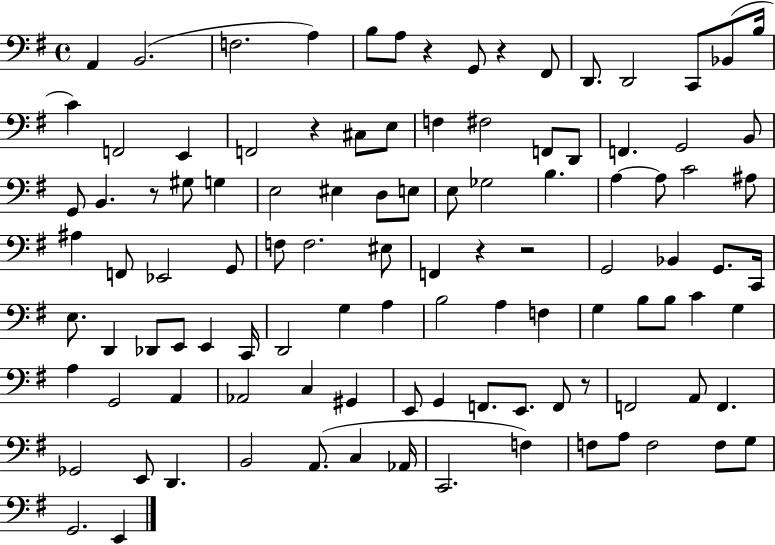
A2/q B2/h. F3/h. A3/q B3/e A3/e R/q G2/e R/q F#2/e D2/e. D2/h C2/e Bb2/e B3/s C4/q F2/h E2/q F2/h R/q C#3/e E3/e F3/q F#3/h F2/e D2/e F2/q. G2/h B2/e G2/e B2/q. R/e G#3/e G3/q E3/h E#3/q D3/e E3/e E3/e Gb3/h B3/q. A3/q A3/e C4/h A#3/e A#3/q F2/e Eb2/h G2/e F3/e F3/h. E#3/e F2/q R/q R/h G2/h Bb2/q G2/e. C2/s E3/e. D2/q Db2/e E2/e E2/q C2/s D2/h G3/q A3/q B3/h A3/q F3/q G3/q B3/e B3/e C4/q G3/q A3/q G2/h A2/q Ab2/h C3/q G#2/q E2/e G2/q F2/e. E2/e. F2/e R/e F2/h A2/e F2/q. Gb2/h E2/e D2/q. B2/h A2/e. C3/q Ab2/s C2/h. F3/q F3/e A3/e F3/h F3/e G3/e G2/h. E2/q